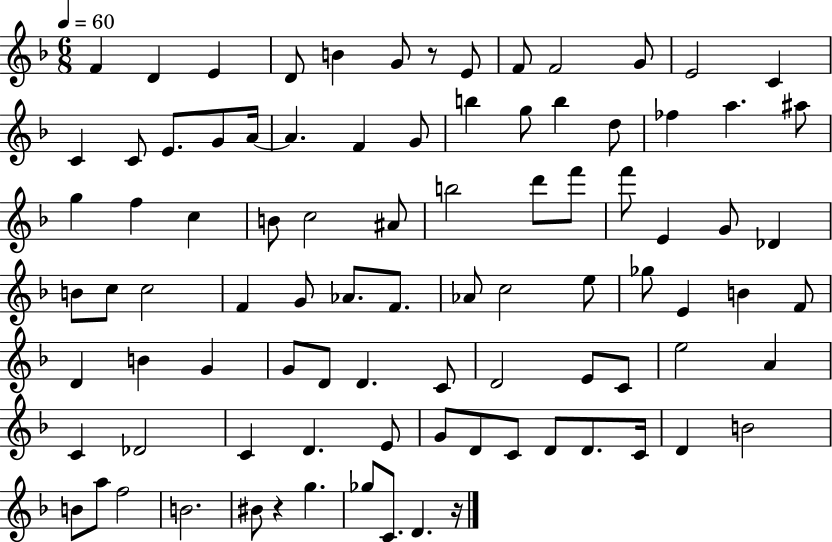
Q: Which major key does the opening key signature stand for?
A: F major